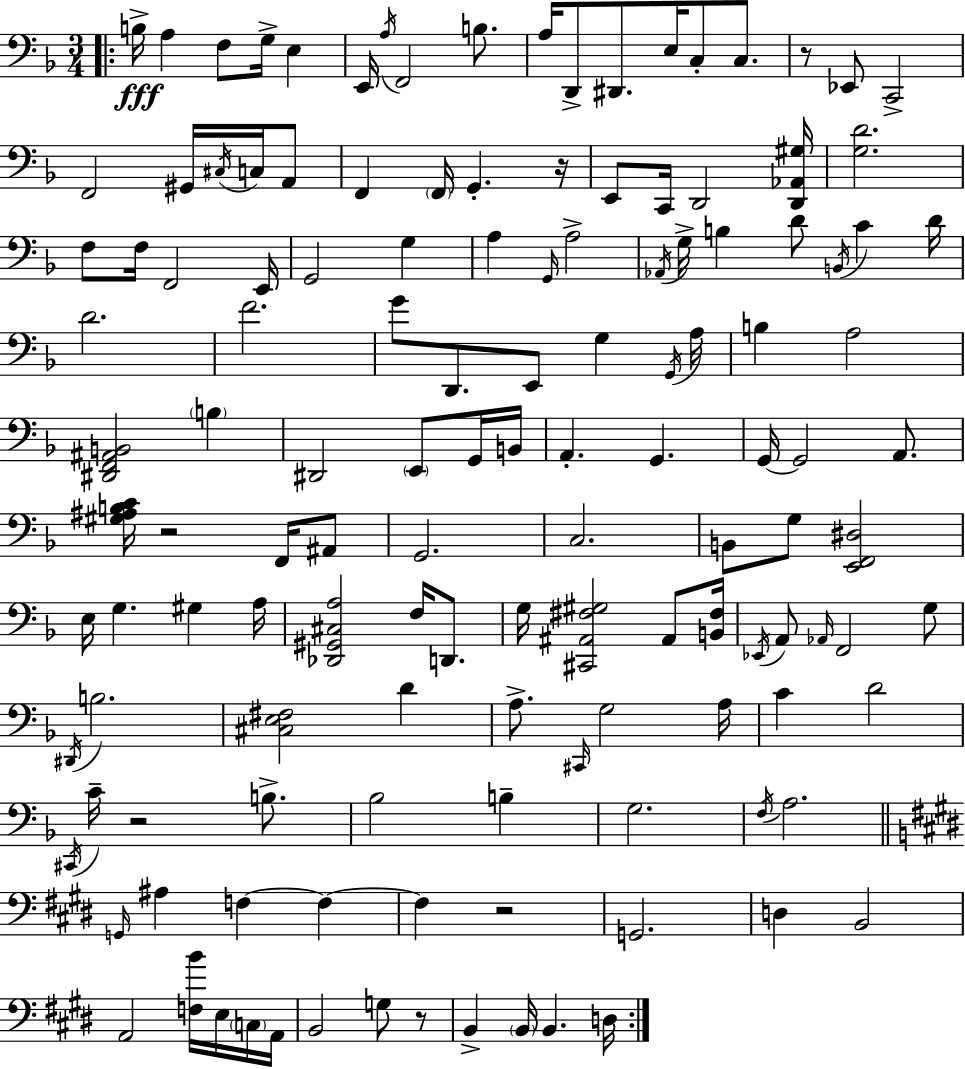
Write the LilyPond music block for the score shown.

{
  \clef bass
  \numericTimeSignature
  \time 3/4
  \key f \major
  \repeat volta 2 { \bar ".|:" b16->\fff a4 f8 g16-> e4 | e,16 \acciaccatura { a16 } f,2 b8. | a16 d,8-> dis,8. e16 c8-. c8. | r8 ees,8 c,2-> | \break f,2 gis,16 \acciaccatura { cis16 } c16 a,8 | f,4 \parenthesize f,16 g,4.-. r16 | e,8 c,16 d,2 <d, aes, gis>16 | <g d'>2. | \break f8 f16 f,2 e,16 | g,2 g4 | a4 \grace { g,16 } a2-> | \acciaccatura { aes,16 } g16-> b4 d'8 \acciaccatura { b,16 } c'4 d'16 | \break d'2. | f'2. | g'8 d,8. e,8 g4 \acciaccatura { g,16 } a16 | b4 a2 | \break <dis, f, ais, b,>2 \parenthesize b4 | dis,2 \parenthesize e,8 g,16 b,16 | a,4.-. g,4. | g,16~ g,2 a,8. | \break <gis ais b c'>16 r2 f,16 ais,8 | g,2. | c2. | b,8 g8 <e, f, dis>2 | \break e16 g4. gis4 a16 | <des, gis, cis a>2 f16 d,8. | g16 <cis, ais, fis gis>2 ais,8 <b, fis>16 | \acciaccatura { ees,16 } a,8 \grace { aes,16 } f,2 g8 | \break \acciaccatura { dis,16 } b2. | <cis e fis>2 d'4 | a8.-> \grace { cis,16 } g2 a16 | c'4 d'2 | \break \acciaccatura { cis,16 } c'16-- r2 b8.-> | bes2 b4-- | g2. | \acciaccatura { f16 } a2. | \break \bar "||" \break \key e \major \grace { g,16 } ais4 f4~ f4~ | f4 r2 | g,2. | d4 b,2 | \break a,2 <f b'>16 e16 \parenthesize c16 a,16 | b,2 g8 r8 | b,4-> \parenthesize b,16 b,4. d16 | }
}